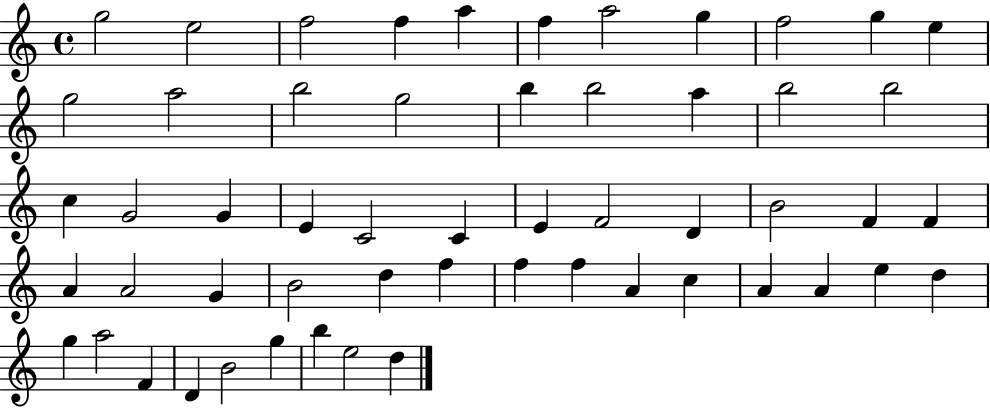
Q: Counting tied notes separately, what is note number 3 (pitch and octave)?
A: F5